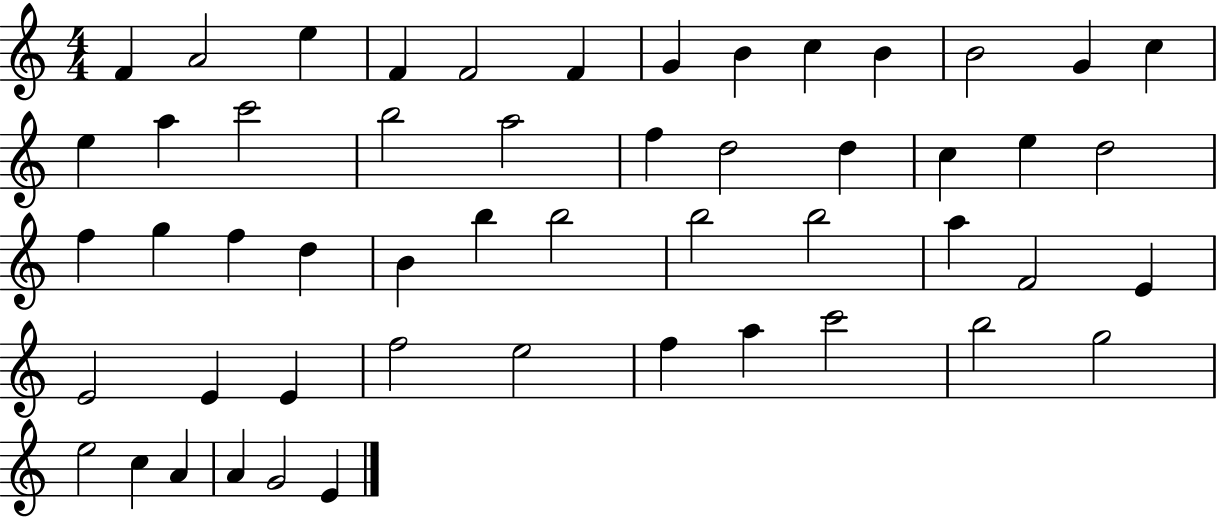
F4/q A4/h E5/q F4/q F4/h F4/q G4/q B4/q C5/q B4/q B4/h G4/q C5/q E5/q A5/q C6/h B5/h A5/h F5/q D5/h D5/q C5/q E5/q D5/h F5/q G5/q F5/q D5/q B4/q B5/q B5/h B5/h B5/h A5/q F4/h E4/q E4/h E4/q E4/q F5/h E5/h F5/q A5/q C6/h B5/h G5/h E5/h C5/q A4/q A4/q G4/h E4/q